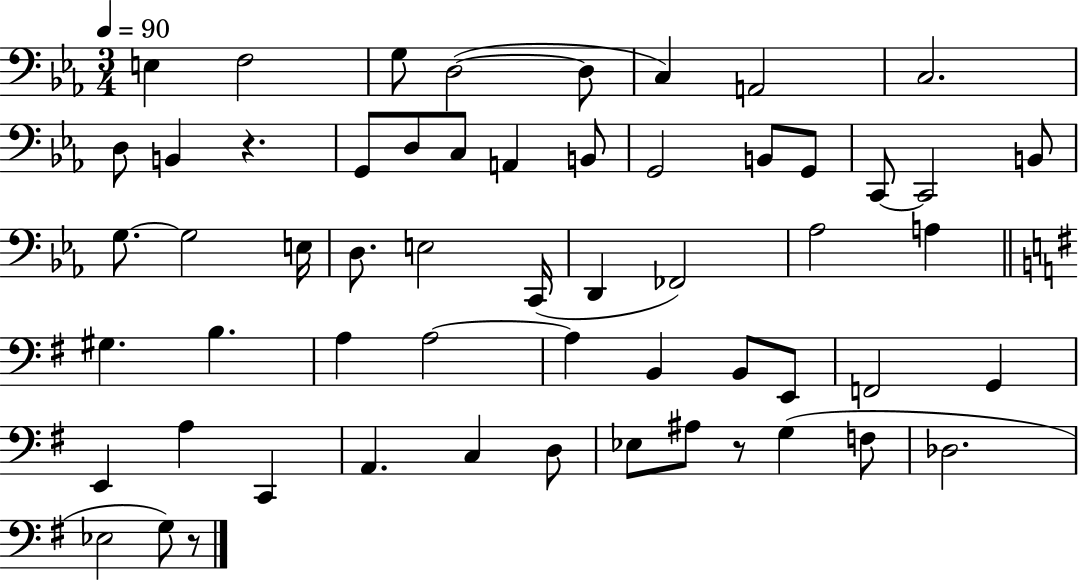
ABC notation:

X:1
T:
M:3/4
L:1/8
Q:1/4=90
K:Eb clef=bass
=E,2 F,4 | G, (D,4- D, | C,2) =A,,4 | C,6 |
D, =B,,2 z3 | G,, D, C, =A,,2 =B,, | G,,4 =B,, G,, | C,,- C,,4 =B,, |
G,3/2- G,4 =E,/2 | D,3/2 =E,4 (C,,/2 | D,,2 _F,,4) | A,4 =A,2 ||
K:G clef=bass
^G,3 B,3 | A,2 A,4- | A,2 B,,2 B,, E,, | =F,,4 G,,2 |
E,,2 A,2 C,,2 | A,,3 C,2 D, | _E, ^A, z (G,2 =F, | _D,6 |
_E,4 G,) z |]